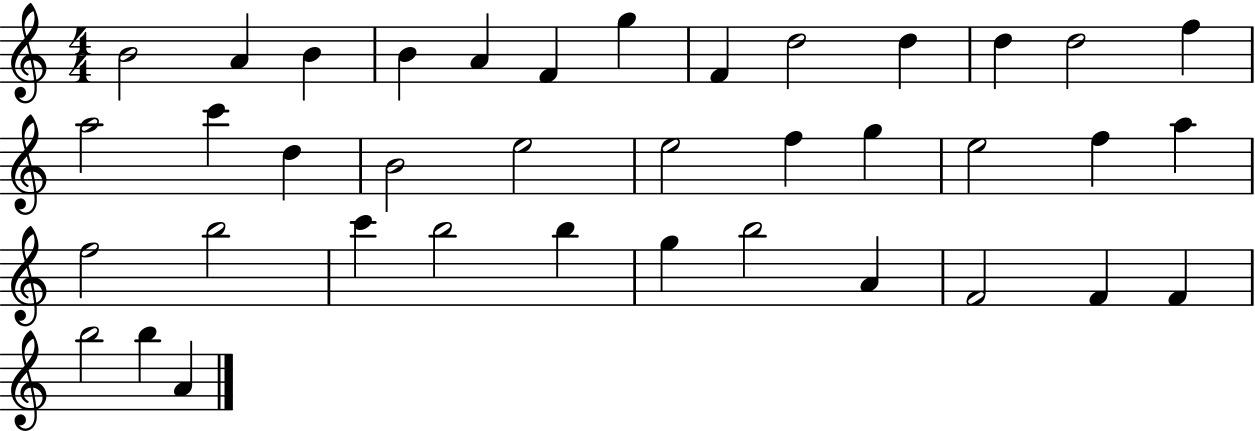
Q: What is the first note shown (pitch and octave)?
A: B4